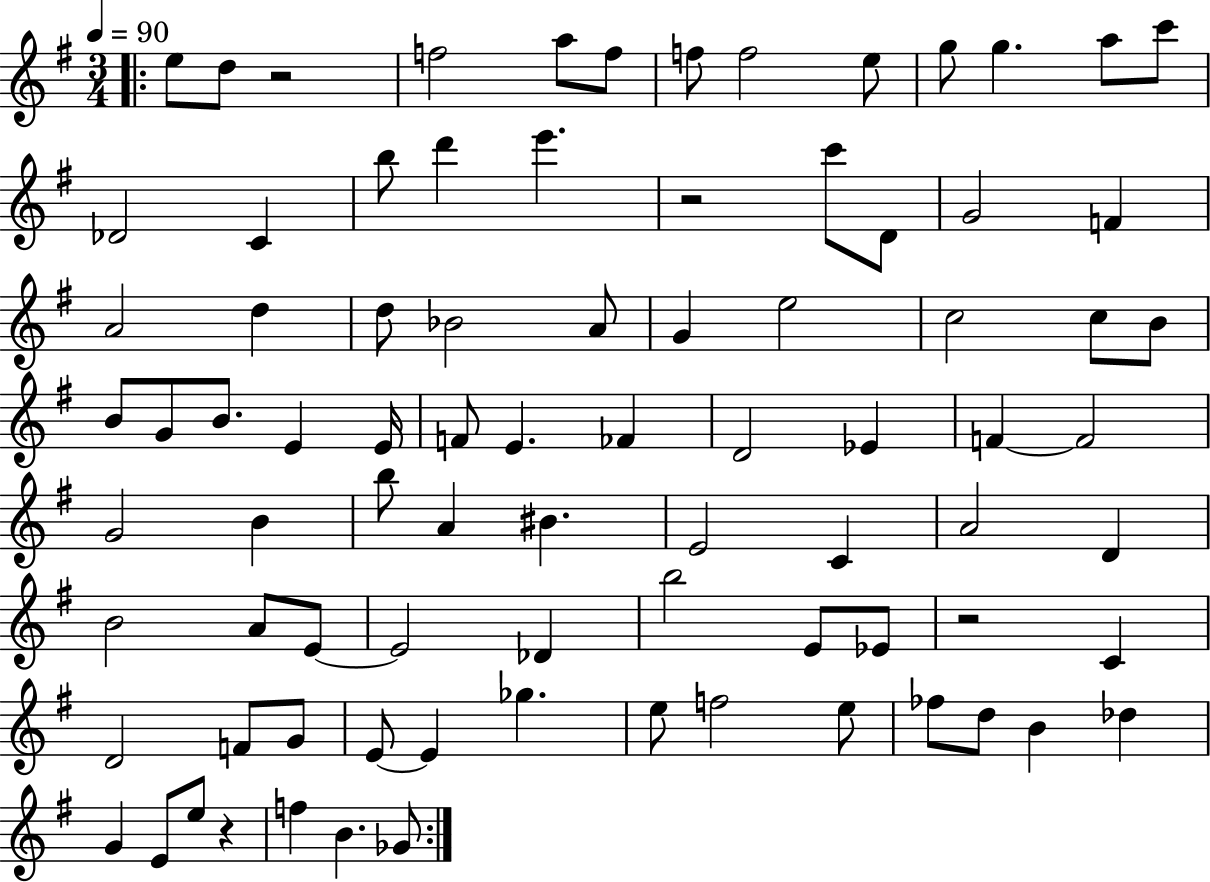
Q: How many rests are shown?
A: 4